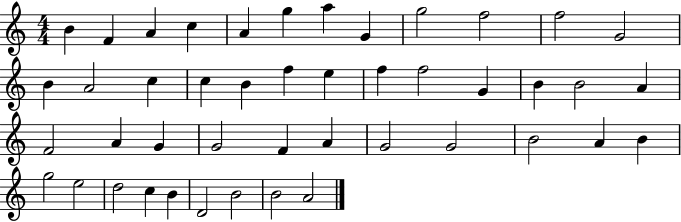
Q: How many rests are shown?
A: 0